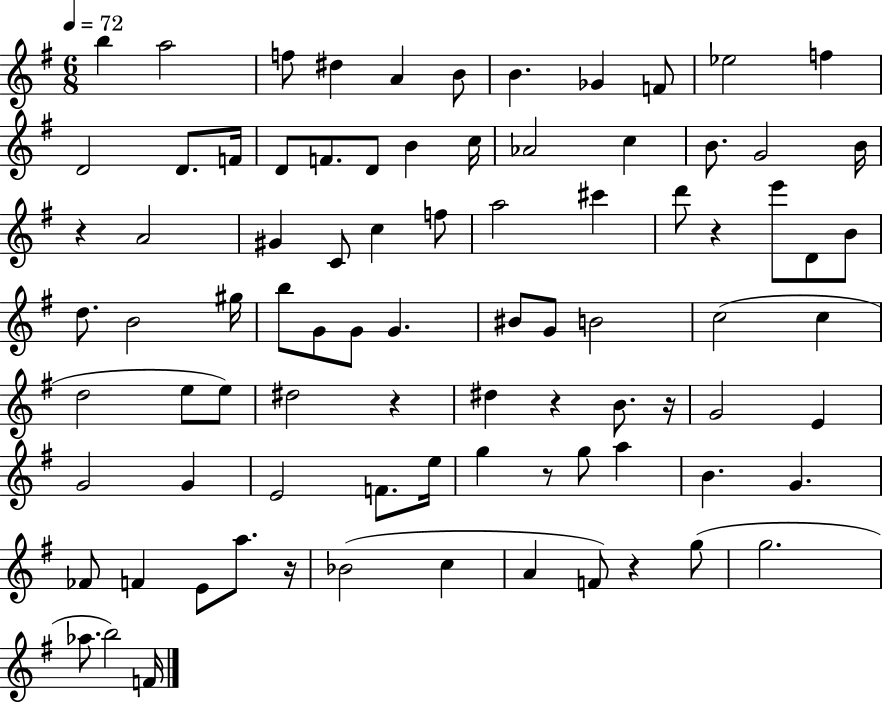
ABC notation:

X:1
T:
M:6/8
L:1/8
Q:1/4=72
K:G
b2 a4 | =f ^d2 A2 B | B3 _G2 =F | _e4 =f2 |
D4 D3/2 =F/2 | D =F3/2 D B2 c/2 | _A4 c2 | B3/2 G4 B/2 |
z2 A4 | ^G2 C c2 =f | a4 ^c'2 | d' z2 e' D B |
d3/2 B4 ^g/2 | b G G G3 | ^B G =B4 | (c4 c2 |
d4 e e) | ^d4 z2 | ^d2 z2 B3/2 z/2 | G4 E2 |
G4 G2 | E4 =F3/2 e/2 | g2 z g a2 | B3 G3 |
_F =F2 E a3/2 z/2 | (_B4 c2 | A2 =F) z2 (g | g6 |
_a3/2 b4) =F/2 |]